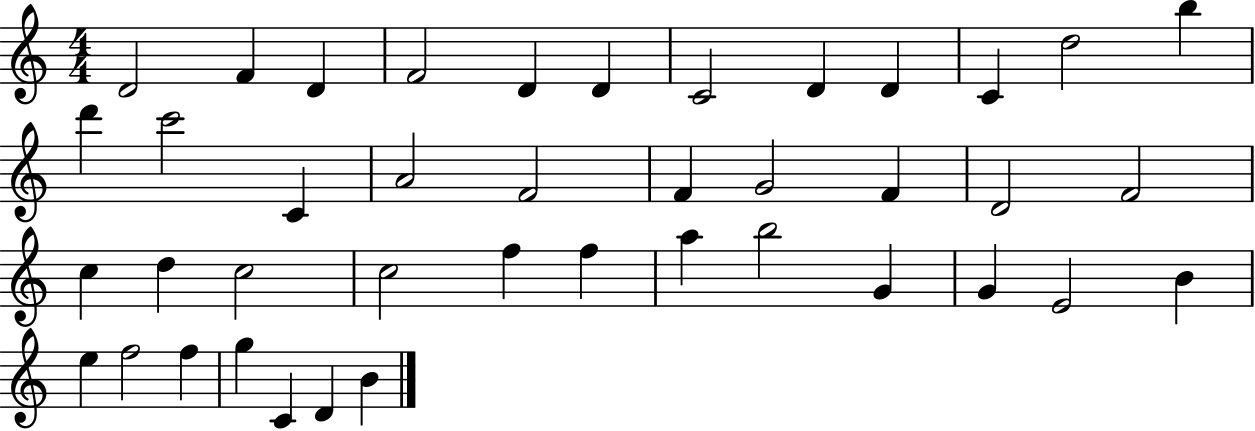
D4/h F4/q D4/q F4/h D4/q D4/q C4/h D4/q D4/q C4/q D5/h B5/q D6/q C6/h C4/q A4/h F4/h F4/q G4/h F4/q D4/h F4/h C5/q D5/q C5/h C5/h F5/q F5/q A5/q B5/h G4/q G4/q E4/h B4/q E5/q F5/h F5/q G5/q C4/q D4/q B4/q